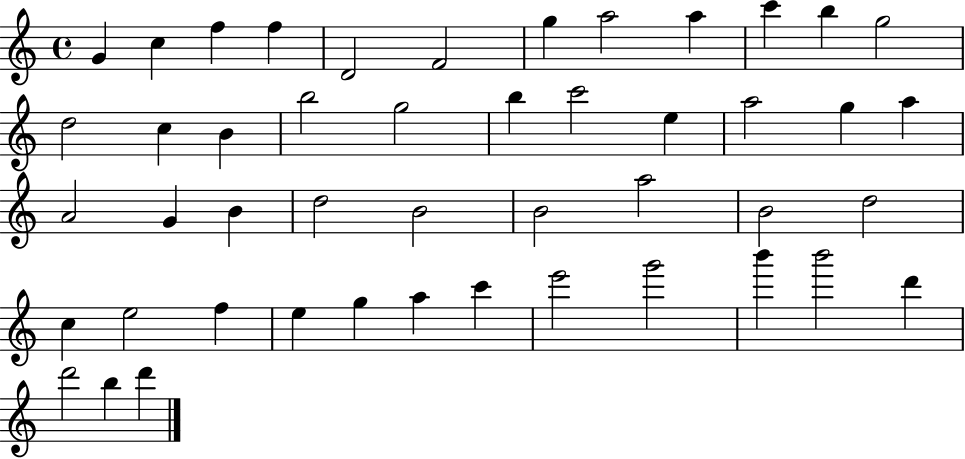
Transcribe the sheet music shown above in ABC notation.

X:1
T:
M:C
L:1/8
K:C
G2 c2 f2 f2 | D4 F4 | g2 a4 a2 | c'2 b2 g4 |
d4 c2 B2 | b4 g4 | b2 c'4 e2 | a4 g2 a2 |
A4 G2 B2 | d4 B4 | B4 a4 | B4 d4 |
c2 e4 f2 | e2 g2 a2 c'2 | e'4 g'4 | b'2 b'4 d'2 |
d'4 b2 d'2 |]